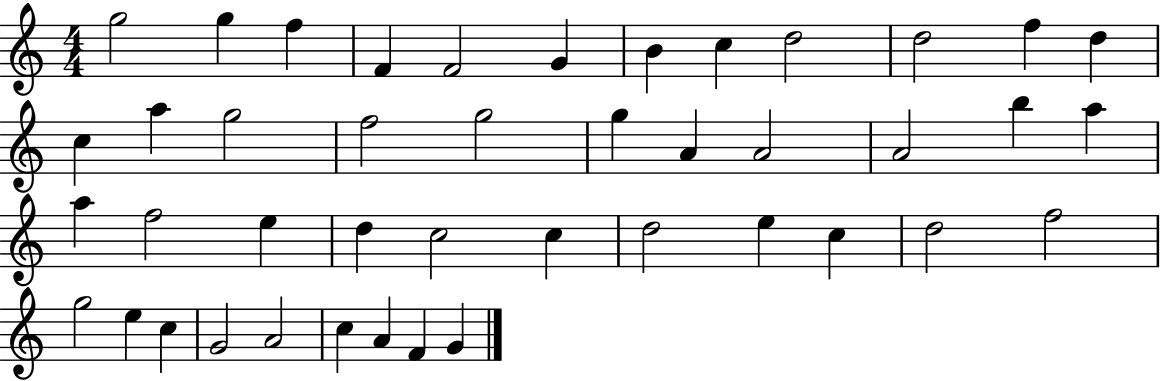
X:1
T:
M:4/4
L:1/8
K:C
g4 g2 f2 | F2 F4 G2 | B2 c2 d4 | d4 f2 d2 |
c2 a2 g4 | f4 g4 | g2 A2 A4 | A4 b2 a2 |
a2 f4 e2 | d2 c4 c2 | d4 e2 c2 | d4 f4 |
g4 e2 c2 | G4 A4 | c2 A2 F2 G2 |]